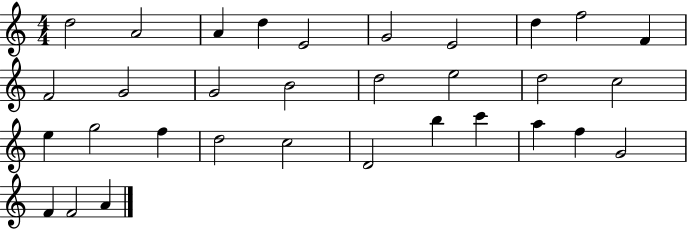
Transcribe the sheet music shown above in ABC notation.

X:1
T:
M:4/4
L:1/8
K:C
d4 A4 | A2 d2 E4 | G4 E4 | d2 f4 F2 |
F4 G4 | G4 B4 | d4 e4 | d4 c4 |
e2 g4 f2 | d4 c4 | D4 b2 c'2 | a2 f2 G4 |
F2 F4 A2 |]